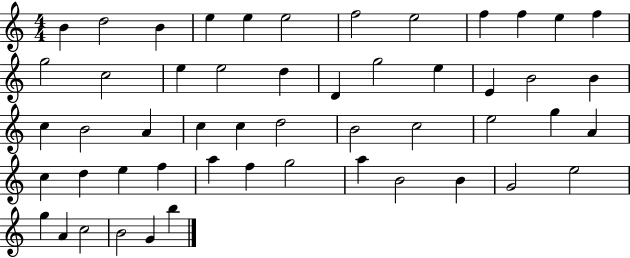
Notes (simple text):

B4/q D5/h B4/q E5/q E5/q E5/h F5/h E5/h F5/q F5/q E5/q F5/q G5/h C5/h E5/q E5/h D5/q D4/q G5/h E5/q E4/q B4/h B4/q C5/q B4/h A4/q C5/q C5/q D5/h B4/h C5/h E5/h G5/q A4/q C5/q D5/q E5/q F5/q A5/q F5/q G5/h A5/q B4/h B4/q G4/h E5/h G5/q A4/q C5/h B4/h G4/q B5/q